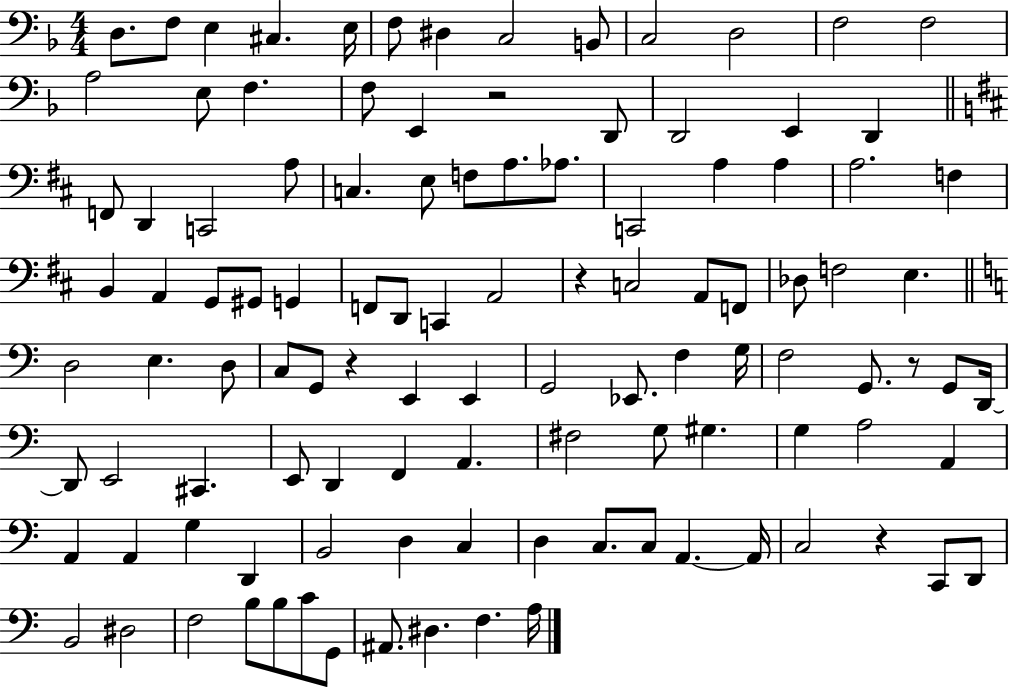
D3/e. F3/e E3/q C#3/q. E3/s F3/e D#3/q C3/h B2/e C3/h D3/h F3/h F3/h A3/h E3/e F3/q. F3/e E2/q R/h D2/e D2/h E2/q D2/q F2/e D2/q C2/h A3/e C3/q. E3/e F3/e A3/e. Ab3/e. C2/h A3/q A3/q A3/h. F3/q B2/q A2/q G2/e G#2/e G2/q F2/e D2/e C2/q A2/h R/q C3/h A2/e F2/e Db3/e F3/h E3/q. D3/h E3/q. D3/e C3/e G2/e R/q E2/q E2/q G2/h Eb2/e. F3/q G3/s F3/h G2/e. R/e G2/e D2/s D2/e E2/h C#2/q. E2/e D2/q F2/q A2/q. F#3/h G3/e G#3/q. G3/q A3/h A2/q A2/q A2/q G3/q D2/q B2/h D3/q C3/q D3/q C3/e. C3/e A2/q. A2/s C3/h R/q C2/e D2/e B2/h D#3/h F3/h B3/e B3/e C4/e G2/e A#2/e. D#3/q. F3/q. A3/s